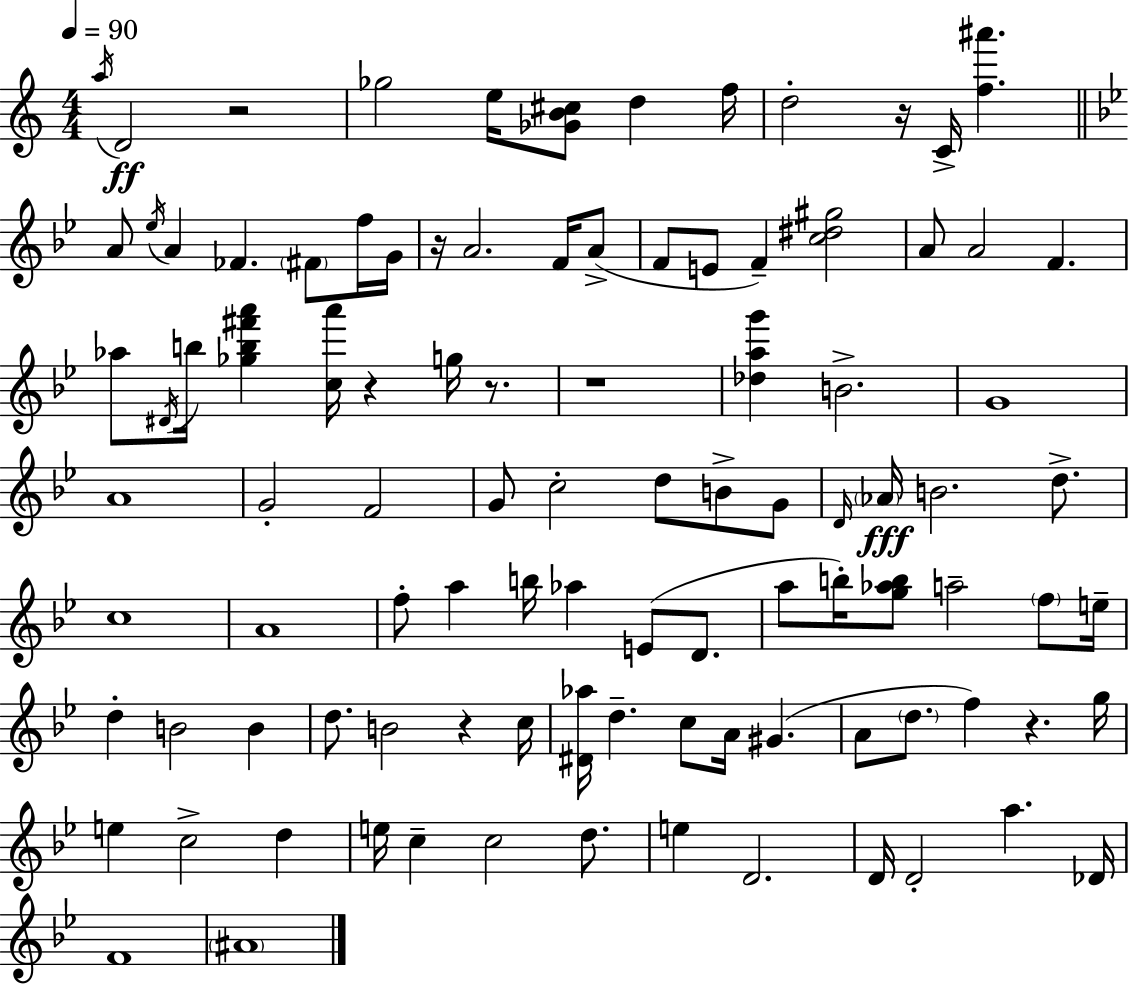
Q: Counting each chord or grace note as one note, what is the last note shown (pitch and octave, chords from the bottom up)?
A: A#4